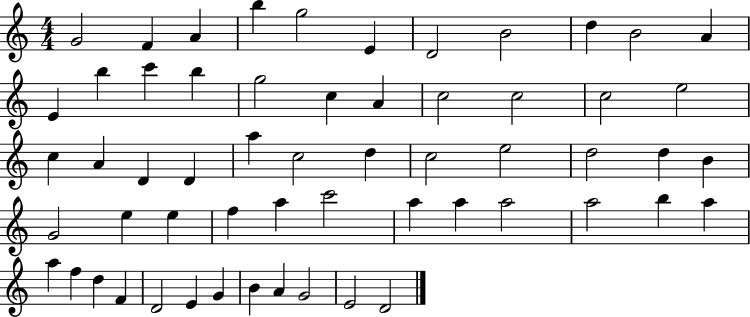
{
  \clef treble
  \numericTimeSignature
  \time 4/4
  \key c \major
  g'2 f'4 a'4 | b''4 g''2 e'4 | d'2 b'2 | d''4 b'2 a'4 | \break e'4 b''4 c'''4 b''4 | g''2 c''4 a'4 | c''2 c''2 | c''2 e''2 | \break c''4 a'4 d'4 d'4 | a''4 c''2 d''4 | c''2 e''2 | d''2 d''4 b'4 | \break g'2 e''4 e''4 | f''4 a''4 c'''2 | a''4 a''4 a''2 | a''2 b''4 a''4 | \break a''4 f''4 d''4 f'4 | d'2 e'4 g'4 | b'4 a'4 g'2 | e'2 d'2 | \break \bar "|."
}